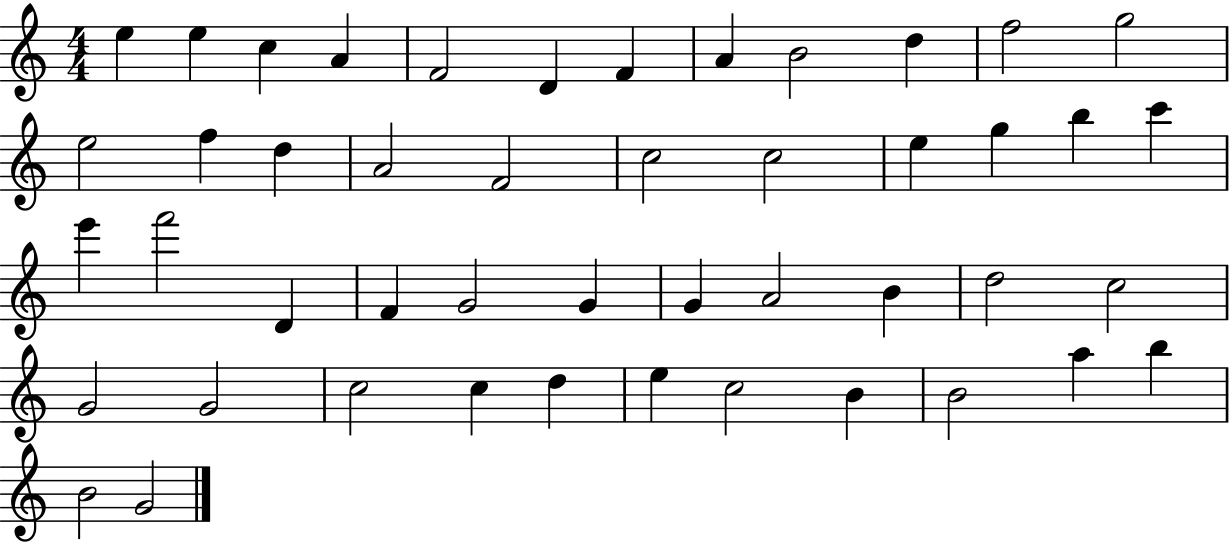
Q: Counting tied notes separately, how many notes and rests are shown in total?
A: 47